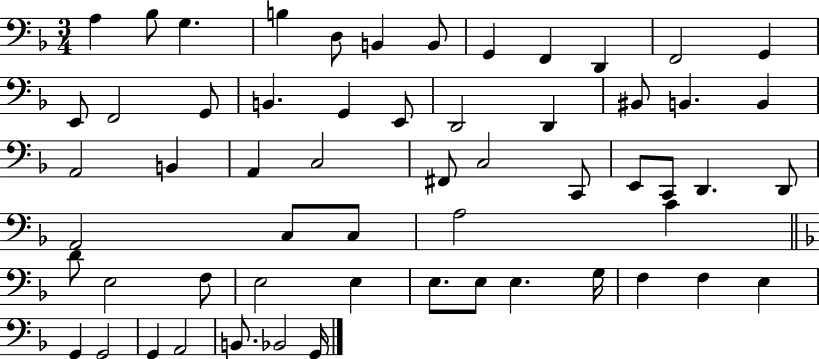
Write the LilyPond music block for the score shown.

{
  \clef bass
  \numericTimeSignature
  \time 3/4
  \key f \major
  a4 bes8 g4. | b4 d8 b,4 b,8 | g,4 f,4 d,4 | f,2 g,4 | \break e,8 f,2 g,8 | b,4. g,4 e,8 | d,2 d,4 | bis,8 b,4. b,4 | \break a,2 b,4 | a,4 c2 | fis,8 c2 c,8 | e,8 c,8 d,4. d,8 | \break a,2 c8 c8 | a2 c'4 | \bar "||" \break \key d \minor d'8 e2 f8 | e2 e4 | e8. e8 e4. g16 | f4 f4 e4 | \break g,4 g,2 | g,4 a,2 | b,8. bes,2 g,16 | \bar "|."
}